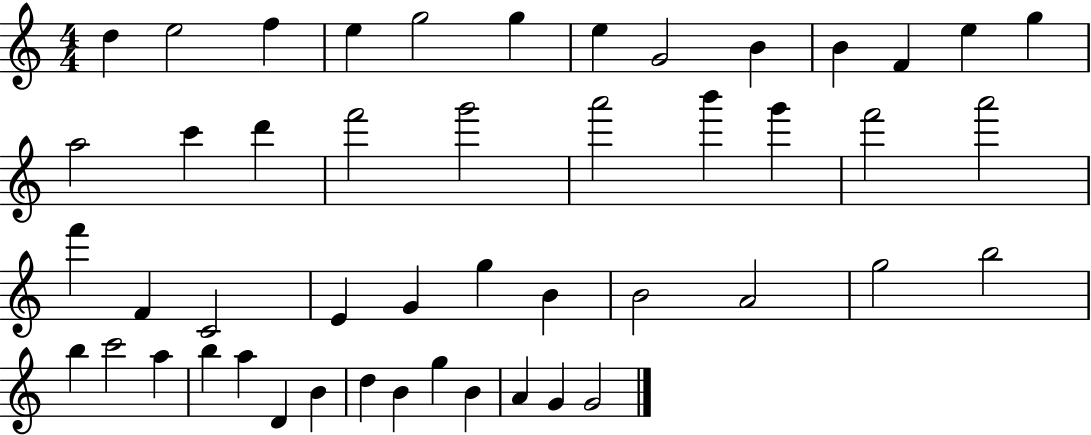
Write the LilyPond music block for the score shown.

{
  \clef treble
  \numericTimeSignature
  \time 4/4
  \key c \major
  d''4 e''2 f''4 | e''4 g''2 g''4 | e''4 g'2 b'4 | b'4 f'4 e''4 g''4 | \break a''2 c'''4 d'''4 | f'''2 g'''2 | a'''2 b'''4 g'''4 | f'''2 a'''2 | \break f'''4 f'4 c'2 | e'4 g'4 g''4 b'4 | b'2 a'2 | g''2 b''2 | \break b''4 c'''2 a''4 | b''4 a''4 d'4 b'4 | d''4 b'4 g''4 b'4 | a'4 g'4 g'2 | \break \bar "|."
}